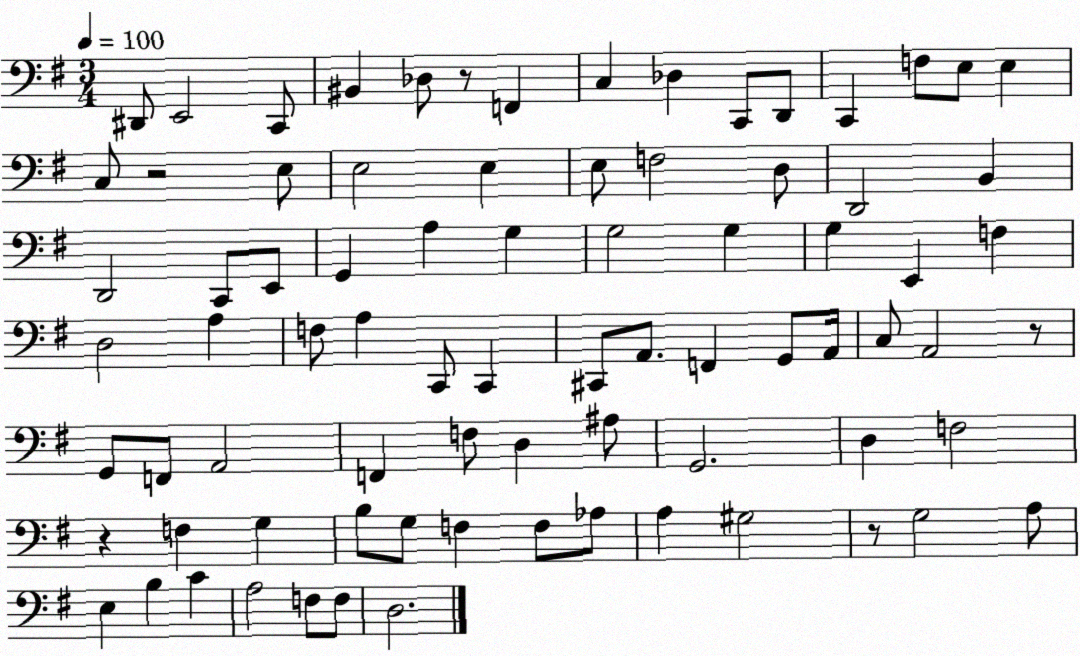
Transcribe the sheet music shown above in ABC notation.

X:1
T:
M:3/4
L:1/8
Q:1/4=100
K:G clef=bass
^D,, E,,4 C,, | ^B,,2 _D, z =F,,2 | C,2 _D,2 C,, =D,, | C,,2 =F, E, E,2 |
C, z4 E, | E,4 E,2 | E, =F,4 D, | D,,4 B,,2 |
D,,4 C,, E,, | G,,2 A,2 G,2 | G,4 G,2 | G,2 E,,2 =F,2 |
D,4 A,2 | =F, A,2 C,, C,,2 | ^C,, A,,3/2 =F,,2 G,, A,,/2 | C, A,,4 z |
G,, =F,, A,,4 | =F,,2 =F, D,2 ^A, | G,,6 | D,2 =F,4 |
z2 =F,2 G,2 | B, G, =F,2 =F, _A, | A,2 ^G,4 | z G,4 A, |
E,2 B,2 C2 | A,4 =F, =F, | D,6 |]